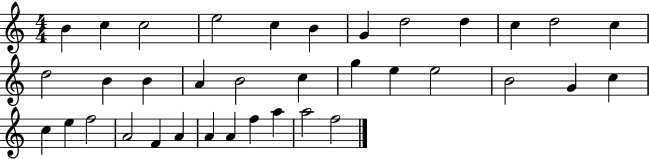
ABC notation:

X:1
T:
M:4/4
L:1/8
K:C
B2 c2 c4 | e4 c2 B2 | G2 d4 d2 | c2 d4 c2 |
d4 B2 B2 | A2 B4 c2 | g2 e2 e4 | B4 G2 c2 |
c2 e2 f4 | A4 F2 A2 | A2 A2 f2 a2 | a4 f4 |]